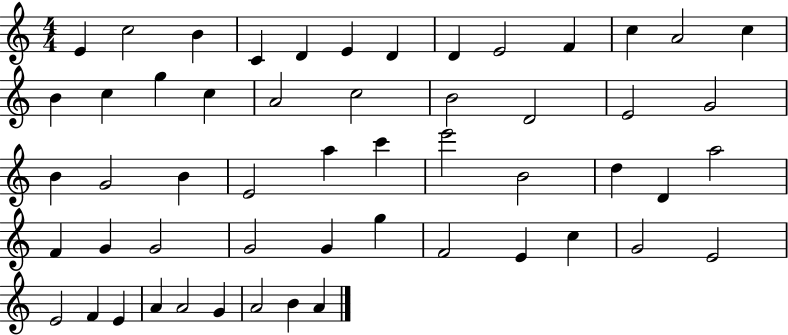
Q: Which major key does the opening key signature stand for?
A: C major